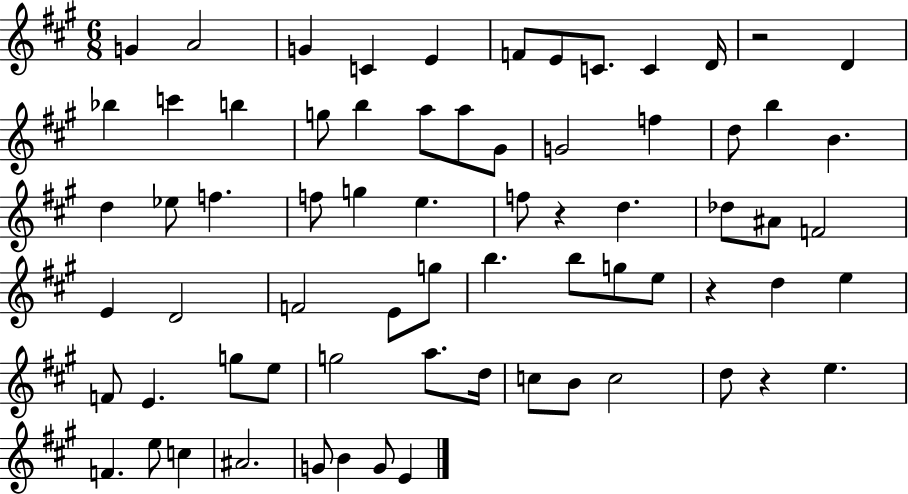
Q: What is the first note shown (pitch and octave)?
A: G4